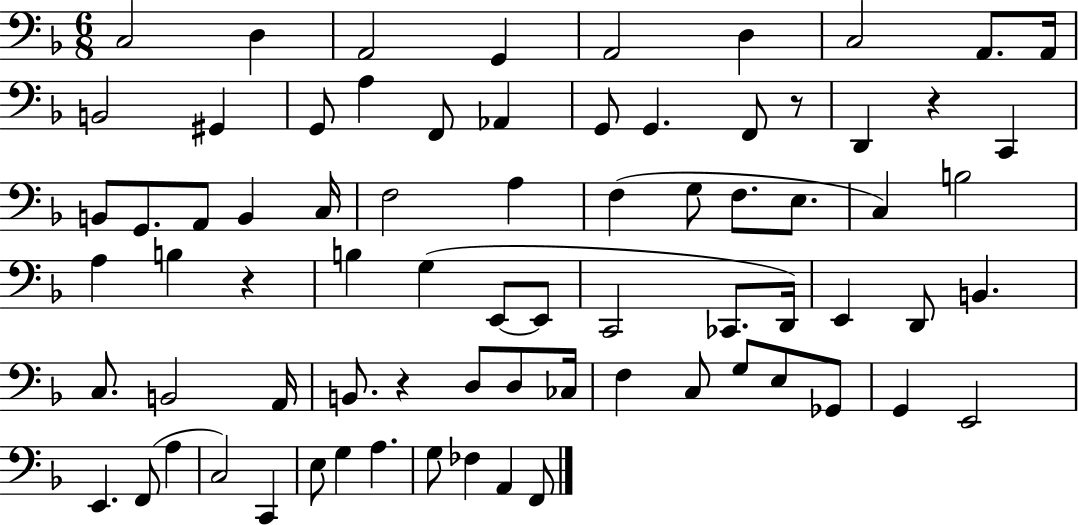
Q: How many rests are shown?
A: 4